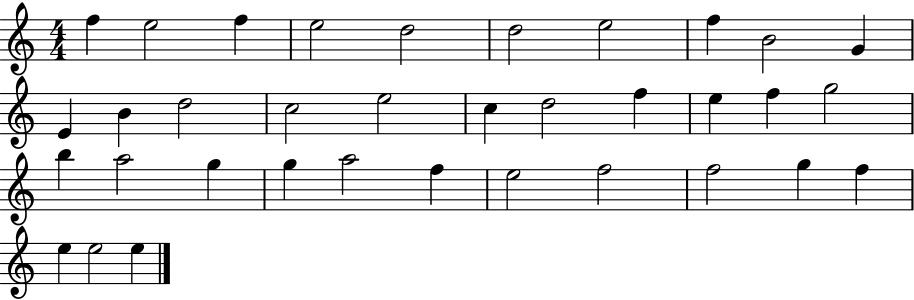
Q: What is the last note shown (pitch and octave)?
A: E5